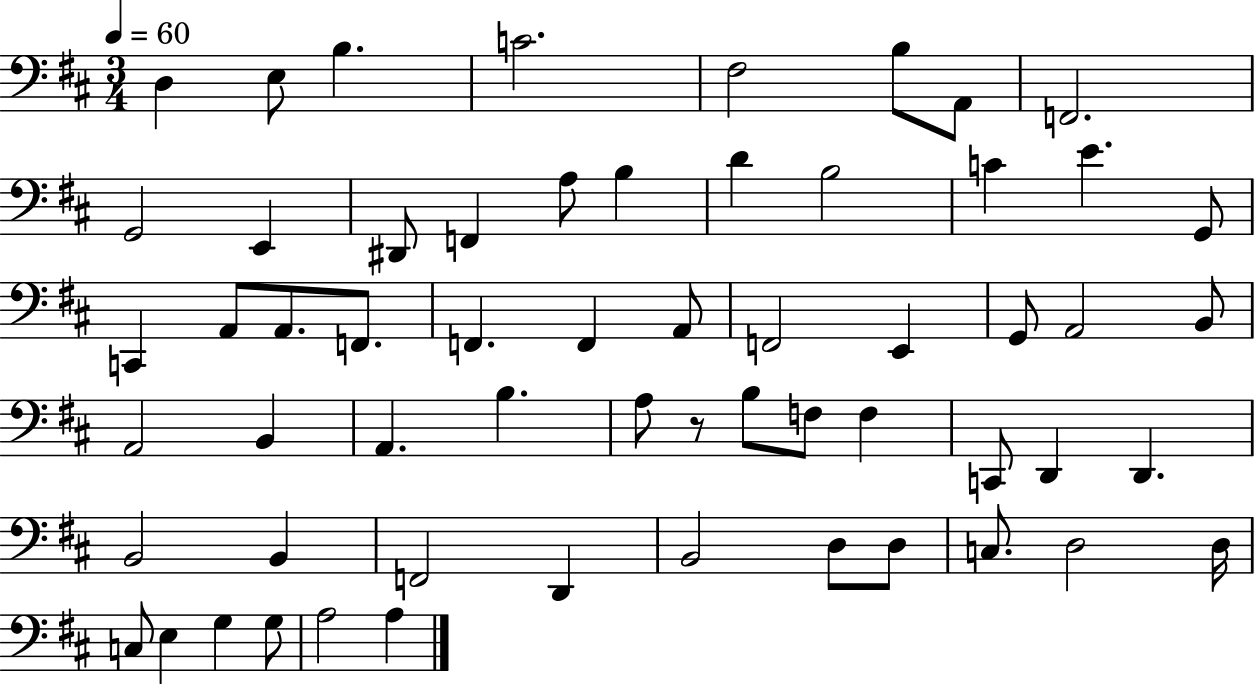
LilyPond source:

{
  \clef bass
  \numericTimeSignature
  \time 3/4
  \key d \major
  \tempo 4 = 60
  d4 e8 b4. | c'2. | fis2 b8 a,8 | f,2. | \break g,2 e,4 | dis,8 f,4 a8 b4 | d'4 b2 | c'4 e'4. g,8 | \break c,4 a,8 a,8. f,8. | f,4. f,4 a,8 | f,2 e,4 | g,8 a,2 b,8 | \break a,2 b,4 | a,4. b4. | a8 r8 b8 f8 f4 | c,8 d,4 d,4. | \break b,2 b,4 | f,2 d,4 | b,2 d8 d8 | c8. d2 d16 | \break c8 e4 g4 g8 | a2 a4 | \bar "|."
}